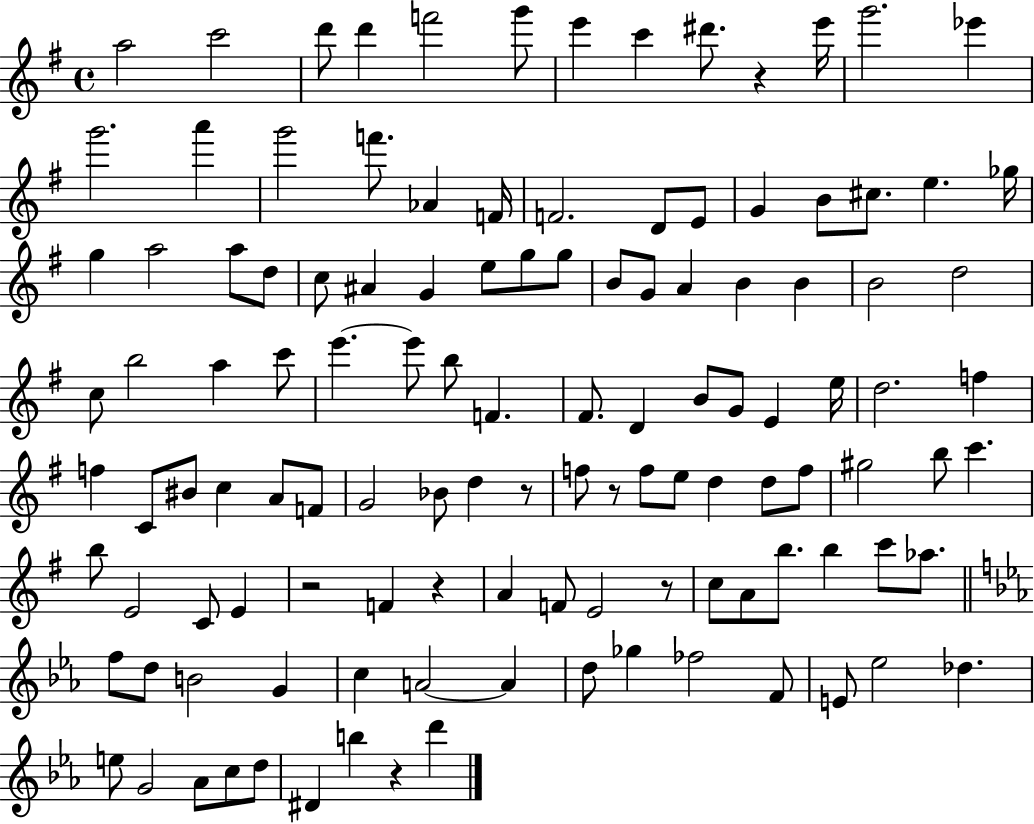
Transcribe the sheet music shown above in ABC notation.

X:1
T:
M:C
L:1/8
K:G
a4 c'4 | d' d'2 =f'4 g' | e'2 c'2 ^d'3/2 z2 e'/2 | g'6 _e'2 |
g'6 a'2 | g'4 =f'3/2 _A2 =F/2 | =F6 D E | G2 B ^c3/2 e3 _g/2 |
g2 a4 a d | c ^A2 G2 e g g | B G A2 B2 B2 | B4 d4 |
c b4 a2 c' | e'3- e' b =F3 | F3/2 D2 B G E2 e/2 | d6 =f2 |
=f2 C ^B c2 A =F | G4 _B d2 z | =f z =f e d2 d =f | ^g4 b c'3 |
b E4 C E2 | z4 =F2 z2 | A2 =F E4 z | c A b3/2 b2 c' _a3/2 ||
K:Cm
f d =B4 G2 | c2 =A4- =A2 | d _g2 _f4 =F | =E _e4 _d3 |
=e G4 A c d | ^D2 =b2 z2 =d'2 |]